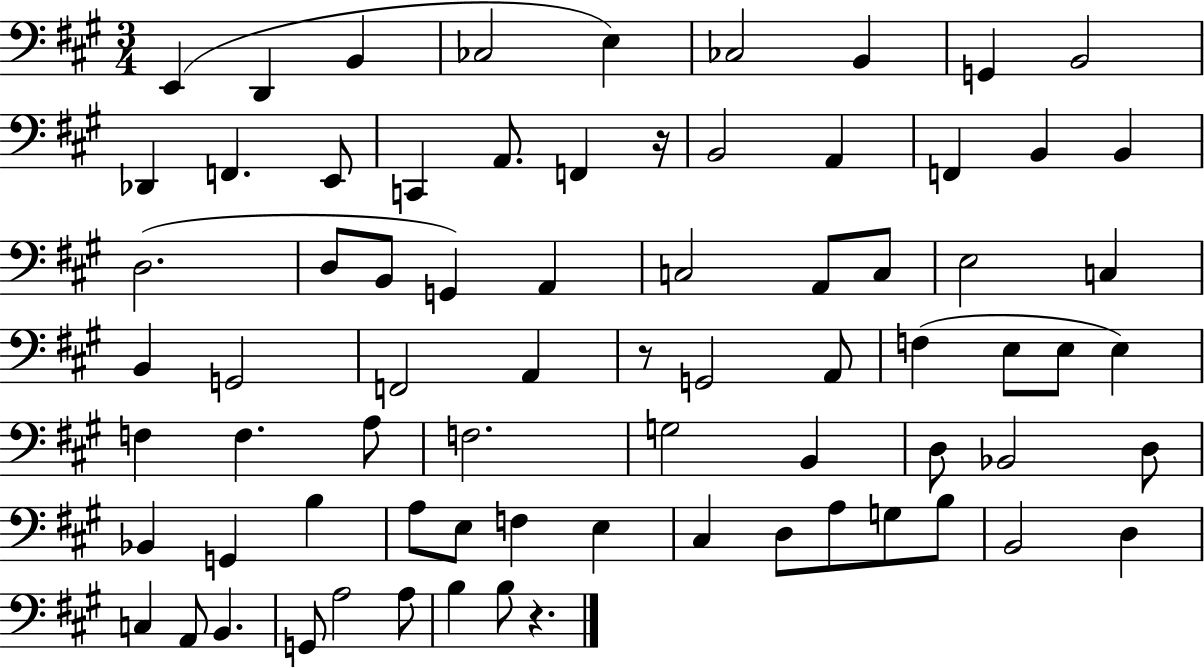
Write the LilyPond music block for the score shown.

{
  \clef bass
  \numericTimeSignature
  \time 3/4
  \key a \major
  e,4( d,4 b,4 | ces2 e4) | ces2 b,4 | g,4 b,2 | \break des,4 f,4. e,8 | c,4 a,8. f,4 r16 | b,2 a,4 | f,4 b,4 b,4 | \break d2.( | d8 b,8 g,4) a,4 | c2 a,8 c8 | e2 c4 | \break b,4 g,2 | f,2 a,4 | r8 g,2 a,8 | f4( e8 e8 e4) | \break f4 f4. a8 | f2. | g2 b,4 | d8 bes,2 d8 | \break bes,4 g,4 b4 | a8 e8 f4 e4 | cis4 d8 a8 g8 b8 | b,2 d4 | \break c4 a,8 b,4. | g,8 a2 a8 | b4 b8 r4. | \bar "|."
}